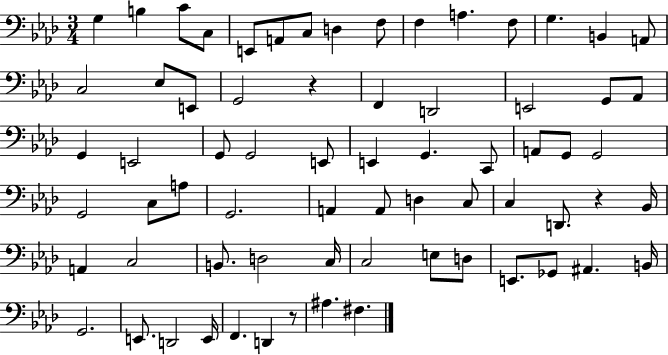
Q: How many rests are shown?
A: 3